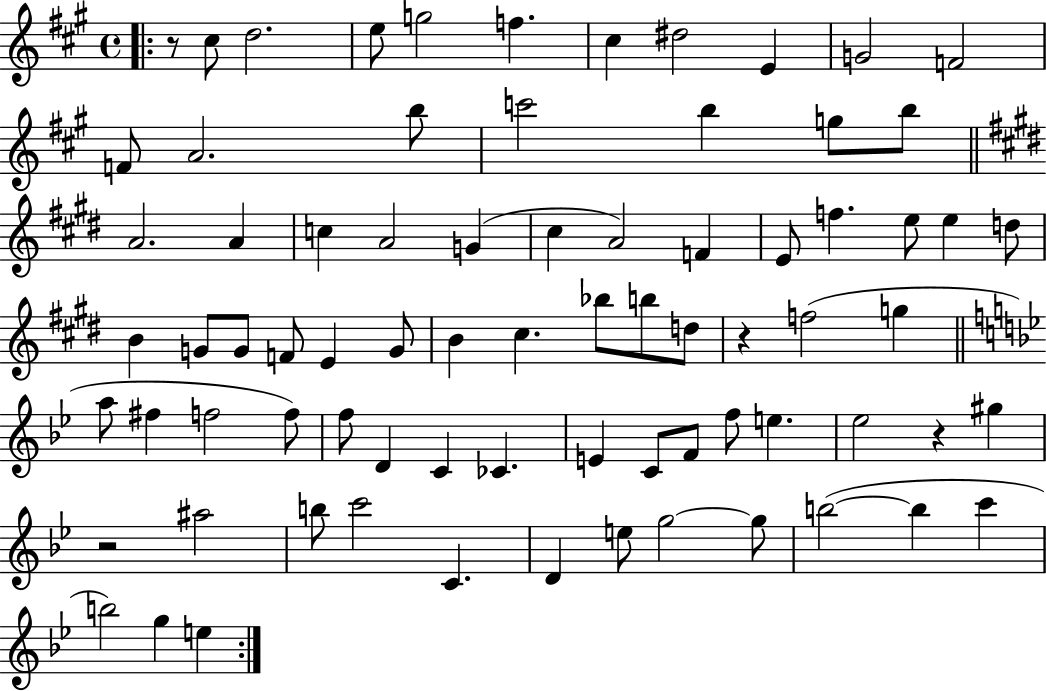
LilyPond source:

{
  \clef treble
  \time 4/4
  \defaultTimeSignature
  \key a \major
  \repeat volta 2 { \bar ".|:" r8 cis''8 d''2. | e''8 g''2 f''4. | cis''4 dis''2 e'4 | g'2 f'2 | \break f'8 a'2. b''8 | c'''2 b''4 g''8 b''8 | \bar "||" \break \key e \major a'2. a'4 | c''4 a'2 g'4( | cis''4 a'2) f'4 | e'8 f''4. e''8 e''4 d''8 | \break b'4 g'8 g'8 f'8 e'4 g'8 | b'4 cis''4. bes''8 b''8 d''8 | r4 f''2( g''4 | \bar "||" \break \key bes \major a''8 fis''4 f''2 f''8) | f''8 d'4 c'4 ces'4. | e'4 c'8 f'8 f''8 e''4. | ees''2 r4 gis''4 | \break r2 ais''2 | b''8 c'''2 c'4. | d'4 e''8 g''2~ g''8 | b''2~( b''4 c'''4 | \break b''2) g''4 e''4 | }
}